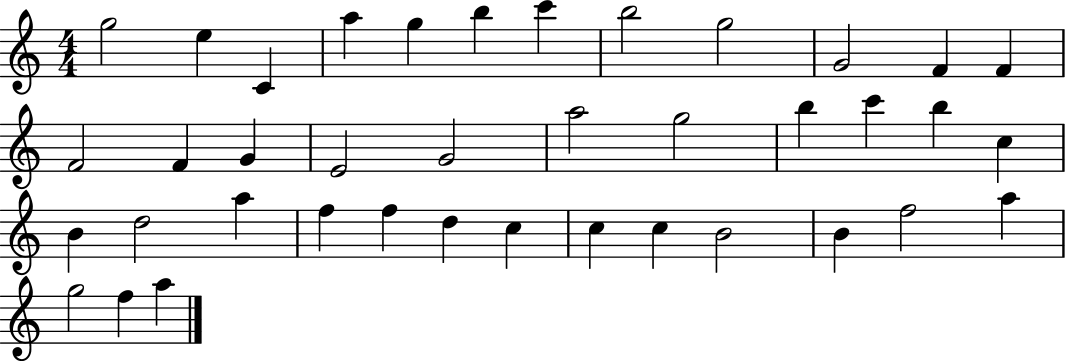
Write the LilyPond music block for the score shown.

{
  \clef treble
  \numericTimeSignature
  \time 4/4
  \key c \major
  g''2 e''4 c'4 | a''4 g''4 b''4 c'''4 | b''2 g''2 | g'2 f'4 f'4 | \break f'2 f'4 g'4 | e'2 g'2 | a''2 g''2 | b''4 c'''4 b''4 c''4 | \break b'4 d''2 a''4 | f''4 f''4 d''4 c''4 | c''4 c''4 b'2 | b'4 f''2 a''4 | \break g''2 f''4 a''4 | \bar "|."
}